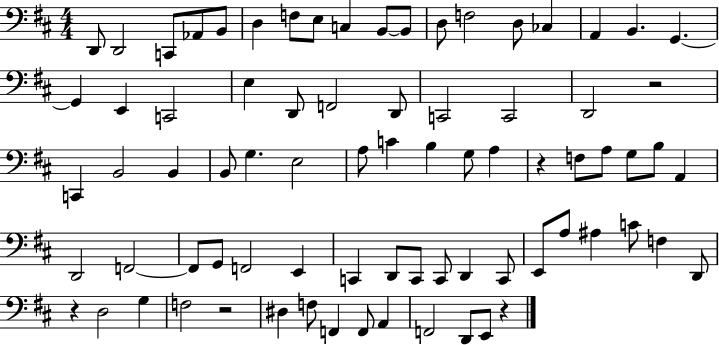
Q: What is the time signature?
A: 4/4